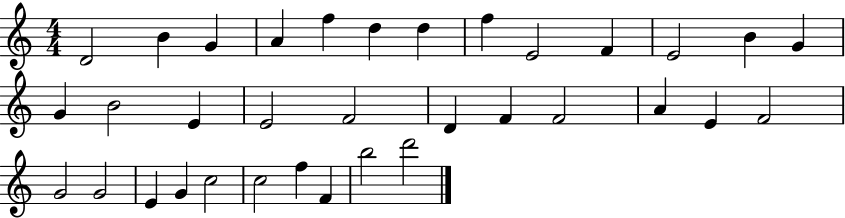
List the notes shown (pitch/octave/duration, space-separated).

D4/h B4/q G4/q A4/q F5/q D5/q D5/q F5/q E4/h F4/q E4/h B4/q G4/q G4/q B4/h E4/q E4/h F4/h D4/q F4/q F4/h A4/q E4/q F4/h G4/h G4/h E4/q G4/q C5/h C5/h F5/q F4/q B5/h D6/h